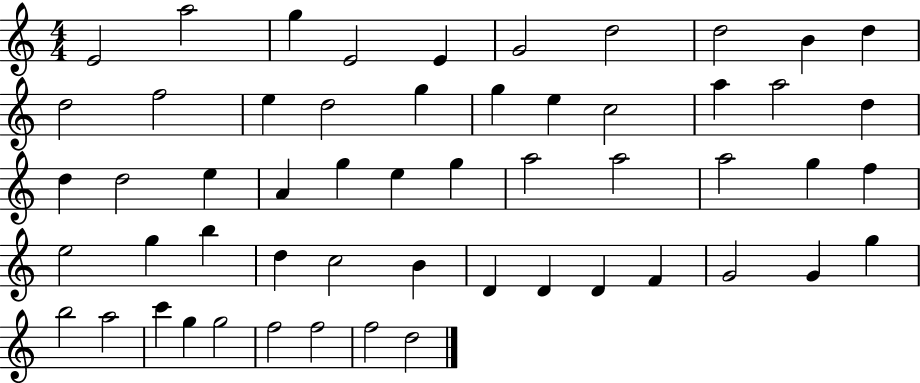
{
  \clef treble
  \numericTimeSignature
  \time 4/4
  \key c \major
  e'2 a''2 | g''4 e'2 e'4 | g'2 d''2 | d''2 b'4 d''4 | \break d''2 f''2 | e''4 d''2 g''4 | g''4 e''4 c''2 | a''4 a''2 d''4 | \break d''4 d''2 e''4 | a'4 g''4 e''4 g''4 | a''2 a''2 | a''2 g''4 f''4 | \break e''2 g''4 b''4 | d''4 c''2 b'4 | d'4 d'4 d'4 f'4 | g'2 g'4 g''4 | \break b''2 a''2 | c'''4 g''4 g''2 | f''2 f''2 | f''2 d''2 | \break \bar "|."
}